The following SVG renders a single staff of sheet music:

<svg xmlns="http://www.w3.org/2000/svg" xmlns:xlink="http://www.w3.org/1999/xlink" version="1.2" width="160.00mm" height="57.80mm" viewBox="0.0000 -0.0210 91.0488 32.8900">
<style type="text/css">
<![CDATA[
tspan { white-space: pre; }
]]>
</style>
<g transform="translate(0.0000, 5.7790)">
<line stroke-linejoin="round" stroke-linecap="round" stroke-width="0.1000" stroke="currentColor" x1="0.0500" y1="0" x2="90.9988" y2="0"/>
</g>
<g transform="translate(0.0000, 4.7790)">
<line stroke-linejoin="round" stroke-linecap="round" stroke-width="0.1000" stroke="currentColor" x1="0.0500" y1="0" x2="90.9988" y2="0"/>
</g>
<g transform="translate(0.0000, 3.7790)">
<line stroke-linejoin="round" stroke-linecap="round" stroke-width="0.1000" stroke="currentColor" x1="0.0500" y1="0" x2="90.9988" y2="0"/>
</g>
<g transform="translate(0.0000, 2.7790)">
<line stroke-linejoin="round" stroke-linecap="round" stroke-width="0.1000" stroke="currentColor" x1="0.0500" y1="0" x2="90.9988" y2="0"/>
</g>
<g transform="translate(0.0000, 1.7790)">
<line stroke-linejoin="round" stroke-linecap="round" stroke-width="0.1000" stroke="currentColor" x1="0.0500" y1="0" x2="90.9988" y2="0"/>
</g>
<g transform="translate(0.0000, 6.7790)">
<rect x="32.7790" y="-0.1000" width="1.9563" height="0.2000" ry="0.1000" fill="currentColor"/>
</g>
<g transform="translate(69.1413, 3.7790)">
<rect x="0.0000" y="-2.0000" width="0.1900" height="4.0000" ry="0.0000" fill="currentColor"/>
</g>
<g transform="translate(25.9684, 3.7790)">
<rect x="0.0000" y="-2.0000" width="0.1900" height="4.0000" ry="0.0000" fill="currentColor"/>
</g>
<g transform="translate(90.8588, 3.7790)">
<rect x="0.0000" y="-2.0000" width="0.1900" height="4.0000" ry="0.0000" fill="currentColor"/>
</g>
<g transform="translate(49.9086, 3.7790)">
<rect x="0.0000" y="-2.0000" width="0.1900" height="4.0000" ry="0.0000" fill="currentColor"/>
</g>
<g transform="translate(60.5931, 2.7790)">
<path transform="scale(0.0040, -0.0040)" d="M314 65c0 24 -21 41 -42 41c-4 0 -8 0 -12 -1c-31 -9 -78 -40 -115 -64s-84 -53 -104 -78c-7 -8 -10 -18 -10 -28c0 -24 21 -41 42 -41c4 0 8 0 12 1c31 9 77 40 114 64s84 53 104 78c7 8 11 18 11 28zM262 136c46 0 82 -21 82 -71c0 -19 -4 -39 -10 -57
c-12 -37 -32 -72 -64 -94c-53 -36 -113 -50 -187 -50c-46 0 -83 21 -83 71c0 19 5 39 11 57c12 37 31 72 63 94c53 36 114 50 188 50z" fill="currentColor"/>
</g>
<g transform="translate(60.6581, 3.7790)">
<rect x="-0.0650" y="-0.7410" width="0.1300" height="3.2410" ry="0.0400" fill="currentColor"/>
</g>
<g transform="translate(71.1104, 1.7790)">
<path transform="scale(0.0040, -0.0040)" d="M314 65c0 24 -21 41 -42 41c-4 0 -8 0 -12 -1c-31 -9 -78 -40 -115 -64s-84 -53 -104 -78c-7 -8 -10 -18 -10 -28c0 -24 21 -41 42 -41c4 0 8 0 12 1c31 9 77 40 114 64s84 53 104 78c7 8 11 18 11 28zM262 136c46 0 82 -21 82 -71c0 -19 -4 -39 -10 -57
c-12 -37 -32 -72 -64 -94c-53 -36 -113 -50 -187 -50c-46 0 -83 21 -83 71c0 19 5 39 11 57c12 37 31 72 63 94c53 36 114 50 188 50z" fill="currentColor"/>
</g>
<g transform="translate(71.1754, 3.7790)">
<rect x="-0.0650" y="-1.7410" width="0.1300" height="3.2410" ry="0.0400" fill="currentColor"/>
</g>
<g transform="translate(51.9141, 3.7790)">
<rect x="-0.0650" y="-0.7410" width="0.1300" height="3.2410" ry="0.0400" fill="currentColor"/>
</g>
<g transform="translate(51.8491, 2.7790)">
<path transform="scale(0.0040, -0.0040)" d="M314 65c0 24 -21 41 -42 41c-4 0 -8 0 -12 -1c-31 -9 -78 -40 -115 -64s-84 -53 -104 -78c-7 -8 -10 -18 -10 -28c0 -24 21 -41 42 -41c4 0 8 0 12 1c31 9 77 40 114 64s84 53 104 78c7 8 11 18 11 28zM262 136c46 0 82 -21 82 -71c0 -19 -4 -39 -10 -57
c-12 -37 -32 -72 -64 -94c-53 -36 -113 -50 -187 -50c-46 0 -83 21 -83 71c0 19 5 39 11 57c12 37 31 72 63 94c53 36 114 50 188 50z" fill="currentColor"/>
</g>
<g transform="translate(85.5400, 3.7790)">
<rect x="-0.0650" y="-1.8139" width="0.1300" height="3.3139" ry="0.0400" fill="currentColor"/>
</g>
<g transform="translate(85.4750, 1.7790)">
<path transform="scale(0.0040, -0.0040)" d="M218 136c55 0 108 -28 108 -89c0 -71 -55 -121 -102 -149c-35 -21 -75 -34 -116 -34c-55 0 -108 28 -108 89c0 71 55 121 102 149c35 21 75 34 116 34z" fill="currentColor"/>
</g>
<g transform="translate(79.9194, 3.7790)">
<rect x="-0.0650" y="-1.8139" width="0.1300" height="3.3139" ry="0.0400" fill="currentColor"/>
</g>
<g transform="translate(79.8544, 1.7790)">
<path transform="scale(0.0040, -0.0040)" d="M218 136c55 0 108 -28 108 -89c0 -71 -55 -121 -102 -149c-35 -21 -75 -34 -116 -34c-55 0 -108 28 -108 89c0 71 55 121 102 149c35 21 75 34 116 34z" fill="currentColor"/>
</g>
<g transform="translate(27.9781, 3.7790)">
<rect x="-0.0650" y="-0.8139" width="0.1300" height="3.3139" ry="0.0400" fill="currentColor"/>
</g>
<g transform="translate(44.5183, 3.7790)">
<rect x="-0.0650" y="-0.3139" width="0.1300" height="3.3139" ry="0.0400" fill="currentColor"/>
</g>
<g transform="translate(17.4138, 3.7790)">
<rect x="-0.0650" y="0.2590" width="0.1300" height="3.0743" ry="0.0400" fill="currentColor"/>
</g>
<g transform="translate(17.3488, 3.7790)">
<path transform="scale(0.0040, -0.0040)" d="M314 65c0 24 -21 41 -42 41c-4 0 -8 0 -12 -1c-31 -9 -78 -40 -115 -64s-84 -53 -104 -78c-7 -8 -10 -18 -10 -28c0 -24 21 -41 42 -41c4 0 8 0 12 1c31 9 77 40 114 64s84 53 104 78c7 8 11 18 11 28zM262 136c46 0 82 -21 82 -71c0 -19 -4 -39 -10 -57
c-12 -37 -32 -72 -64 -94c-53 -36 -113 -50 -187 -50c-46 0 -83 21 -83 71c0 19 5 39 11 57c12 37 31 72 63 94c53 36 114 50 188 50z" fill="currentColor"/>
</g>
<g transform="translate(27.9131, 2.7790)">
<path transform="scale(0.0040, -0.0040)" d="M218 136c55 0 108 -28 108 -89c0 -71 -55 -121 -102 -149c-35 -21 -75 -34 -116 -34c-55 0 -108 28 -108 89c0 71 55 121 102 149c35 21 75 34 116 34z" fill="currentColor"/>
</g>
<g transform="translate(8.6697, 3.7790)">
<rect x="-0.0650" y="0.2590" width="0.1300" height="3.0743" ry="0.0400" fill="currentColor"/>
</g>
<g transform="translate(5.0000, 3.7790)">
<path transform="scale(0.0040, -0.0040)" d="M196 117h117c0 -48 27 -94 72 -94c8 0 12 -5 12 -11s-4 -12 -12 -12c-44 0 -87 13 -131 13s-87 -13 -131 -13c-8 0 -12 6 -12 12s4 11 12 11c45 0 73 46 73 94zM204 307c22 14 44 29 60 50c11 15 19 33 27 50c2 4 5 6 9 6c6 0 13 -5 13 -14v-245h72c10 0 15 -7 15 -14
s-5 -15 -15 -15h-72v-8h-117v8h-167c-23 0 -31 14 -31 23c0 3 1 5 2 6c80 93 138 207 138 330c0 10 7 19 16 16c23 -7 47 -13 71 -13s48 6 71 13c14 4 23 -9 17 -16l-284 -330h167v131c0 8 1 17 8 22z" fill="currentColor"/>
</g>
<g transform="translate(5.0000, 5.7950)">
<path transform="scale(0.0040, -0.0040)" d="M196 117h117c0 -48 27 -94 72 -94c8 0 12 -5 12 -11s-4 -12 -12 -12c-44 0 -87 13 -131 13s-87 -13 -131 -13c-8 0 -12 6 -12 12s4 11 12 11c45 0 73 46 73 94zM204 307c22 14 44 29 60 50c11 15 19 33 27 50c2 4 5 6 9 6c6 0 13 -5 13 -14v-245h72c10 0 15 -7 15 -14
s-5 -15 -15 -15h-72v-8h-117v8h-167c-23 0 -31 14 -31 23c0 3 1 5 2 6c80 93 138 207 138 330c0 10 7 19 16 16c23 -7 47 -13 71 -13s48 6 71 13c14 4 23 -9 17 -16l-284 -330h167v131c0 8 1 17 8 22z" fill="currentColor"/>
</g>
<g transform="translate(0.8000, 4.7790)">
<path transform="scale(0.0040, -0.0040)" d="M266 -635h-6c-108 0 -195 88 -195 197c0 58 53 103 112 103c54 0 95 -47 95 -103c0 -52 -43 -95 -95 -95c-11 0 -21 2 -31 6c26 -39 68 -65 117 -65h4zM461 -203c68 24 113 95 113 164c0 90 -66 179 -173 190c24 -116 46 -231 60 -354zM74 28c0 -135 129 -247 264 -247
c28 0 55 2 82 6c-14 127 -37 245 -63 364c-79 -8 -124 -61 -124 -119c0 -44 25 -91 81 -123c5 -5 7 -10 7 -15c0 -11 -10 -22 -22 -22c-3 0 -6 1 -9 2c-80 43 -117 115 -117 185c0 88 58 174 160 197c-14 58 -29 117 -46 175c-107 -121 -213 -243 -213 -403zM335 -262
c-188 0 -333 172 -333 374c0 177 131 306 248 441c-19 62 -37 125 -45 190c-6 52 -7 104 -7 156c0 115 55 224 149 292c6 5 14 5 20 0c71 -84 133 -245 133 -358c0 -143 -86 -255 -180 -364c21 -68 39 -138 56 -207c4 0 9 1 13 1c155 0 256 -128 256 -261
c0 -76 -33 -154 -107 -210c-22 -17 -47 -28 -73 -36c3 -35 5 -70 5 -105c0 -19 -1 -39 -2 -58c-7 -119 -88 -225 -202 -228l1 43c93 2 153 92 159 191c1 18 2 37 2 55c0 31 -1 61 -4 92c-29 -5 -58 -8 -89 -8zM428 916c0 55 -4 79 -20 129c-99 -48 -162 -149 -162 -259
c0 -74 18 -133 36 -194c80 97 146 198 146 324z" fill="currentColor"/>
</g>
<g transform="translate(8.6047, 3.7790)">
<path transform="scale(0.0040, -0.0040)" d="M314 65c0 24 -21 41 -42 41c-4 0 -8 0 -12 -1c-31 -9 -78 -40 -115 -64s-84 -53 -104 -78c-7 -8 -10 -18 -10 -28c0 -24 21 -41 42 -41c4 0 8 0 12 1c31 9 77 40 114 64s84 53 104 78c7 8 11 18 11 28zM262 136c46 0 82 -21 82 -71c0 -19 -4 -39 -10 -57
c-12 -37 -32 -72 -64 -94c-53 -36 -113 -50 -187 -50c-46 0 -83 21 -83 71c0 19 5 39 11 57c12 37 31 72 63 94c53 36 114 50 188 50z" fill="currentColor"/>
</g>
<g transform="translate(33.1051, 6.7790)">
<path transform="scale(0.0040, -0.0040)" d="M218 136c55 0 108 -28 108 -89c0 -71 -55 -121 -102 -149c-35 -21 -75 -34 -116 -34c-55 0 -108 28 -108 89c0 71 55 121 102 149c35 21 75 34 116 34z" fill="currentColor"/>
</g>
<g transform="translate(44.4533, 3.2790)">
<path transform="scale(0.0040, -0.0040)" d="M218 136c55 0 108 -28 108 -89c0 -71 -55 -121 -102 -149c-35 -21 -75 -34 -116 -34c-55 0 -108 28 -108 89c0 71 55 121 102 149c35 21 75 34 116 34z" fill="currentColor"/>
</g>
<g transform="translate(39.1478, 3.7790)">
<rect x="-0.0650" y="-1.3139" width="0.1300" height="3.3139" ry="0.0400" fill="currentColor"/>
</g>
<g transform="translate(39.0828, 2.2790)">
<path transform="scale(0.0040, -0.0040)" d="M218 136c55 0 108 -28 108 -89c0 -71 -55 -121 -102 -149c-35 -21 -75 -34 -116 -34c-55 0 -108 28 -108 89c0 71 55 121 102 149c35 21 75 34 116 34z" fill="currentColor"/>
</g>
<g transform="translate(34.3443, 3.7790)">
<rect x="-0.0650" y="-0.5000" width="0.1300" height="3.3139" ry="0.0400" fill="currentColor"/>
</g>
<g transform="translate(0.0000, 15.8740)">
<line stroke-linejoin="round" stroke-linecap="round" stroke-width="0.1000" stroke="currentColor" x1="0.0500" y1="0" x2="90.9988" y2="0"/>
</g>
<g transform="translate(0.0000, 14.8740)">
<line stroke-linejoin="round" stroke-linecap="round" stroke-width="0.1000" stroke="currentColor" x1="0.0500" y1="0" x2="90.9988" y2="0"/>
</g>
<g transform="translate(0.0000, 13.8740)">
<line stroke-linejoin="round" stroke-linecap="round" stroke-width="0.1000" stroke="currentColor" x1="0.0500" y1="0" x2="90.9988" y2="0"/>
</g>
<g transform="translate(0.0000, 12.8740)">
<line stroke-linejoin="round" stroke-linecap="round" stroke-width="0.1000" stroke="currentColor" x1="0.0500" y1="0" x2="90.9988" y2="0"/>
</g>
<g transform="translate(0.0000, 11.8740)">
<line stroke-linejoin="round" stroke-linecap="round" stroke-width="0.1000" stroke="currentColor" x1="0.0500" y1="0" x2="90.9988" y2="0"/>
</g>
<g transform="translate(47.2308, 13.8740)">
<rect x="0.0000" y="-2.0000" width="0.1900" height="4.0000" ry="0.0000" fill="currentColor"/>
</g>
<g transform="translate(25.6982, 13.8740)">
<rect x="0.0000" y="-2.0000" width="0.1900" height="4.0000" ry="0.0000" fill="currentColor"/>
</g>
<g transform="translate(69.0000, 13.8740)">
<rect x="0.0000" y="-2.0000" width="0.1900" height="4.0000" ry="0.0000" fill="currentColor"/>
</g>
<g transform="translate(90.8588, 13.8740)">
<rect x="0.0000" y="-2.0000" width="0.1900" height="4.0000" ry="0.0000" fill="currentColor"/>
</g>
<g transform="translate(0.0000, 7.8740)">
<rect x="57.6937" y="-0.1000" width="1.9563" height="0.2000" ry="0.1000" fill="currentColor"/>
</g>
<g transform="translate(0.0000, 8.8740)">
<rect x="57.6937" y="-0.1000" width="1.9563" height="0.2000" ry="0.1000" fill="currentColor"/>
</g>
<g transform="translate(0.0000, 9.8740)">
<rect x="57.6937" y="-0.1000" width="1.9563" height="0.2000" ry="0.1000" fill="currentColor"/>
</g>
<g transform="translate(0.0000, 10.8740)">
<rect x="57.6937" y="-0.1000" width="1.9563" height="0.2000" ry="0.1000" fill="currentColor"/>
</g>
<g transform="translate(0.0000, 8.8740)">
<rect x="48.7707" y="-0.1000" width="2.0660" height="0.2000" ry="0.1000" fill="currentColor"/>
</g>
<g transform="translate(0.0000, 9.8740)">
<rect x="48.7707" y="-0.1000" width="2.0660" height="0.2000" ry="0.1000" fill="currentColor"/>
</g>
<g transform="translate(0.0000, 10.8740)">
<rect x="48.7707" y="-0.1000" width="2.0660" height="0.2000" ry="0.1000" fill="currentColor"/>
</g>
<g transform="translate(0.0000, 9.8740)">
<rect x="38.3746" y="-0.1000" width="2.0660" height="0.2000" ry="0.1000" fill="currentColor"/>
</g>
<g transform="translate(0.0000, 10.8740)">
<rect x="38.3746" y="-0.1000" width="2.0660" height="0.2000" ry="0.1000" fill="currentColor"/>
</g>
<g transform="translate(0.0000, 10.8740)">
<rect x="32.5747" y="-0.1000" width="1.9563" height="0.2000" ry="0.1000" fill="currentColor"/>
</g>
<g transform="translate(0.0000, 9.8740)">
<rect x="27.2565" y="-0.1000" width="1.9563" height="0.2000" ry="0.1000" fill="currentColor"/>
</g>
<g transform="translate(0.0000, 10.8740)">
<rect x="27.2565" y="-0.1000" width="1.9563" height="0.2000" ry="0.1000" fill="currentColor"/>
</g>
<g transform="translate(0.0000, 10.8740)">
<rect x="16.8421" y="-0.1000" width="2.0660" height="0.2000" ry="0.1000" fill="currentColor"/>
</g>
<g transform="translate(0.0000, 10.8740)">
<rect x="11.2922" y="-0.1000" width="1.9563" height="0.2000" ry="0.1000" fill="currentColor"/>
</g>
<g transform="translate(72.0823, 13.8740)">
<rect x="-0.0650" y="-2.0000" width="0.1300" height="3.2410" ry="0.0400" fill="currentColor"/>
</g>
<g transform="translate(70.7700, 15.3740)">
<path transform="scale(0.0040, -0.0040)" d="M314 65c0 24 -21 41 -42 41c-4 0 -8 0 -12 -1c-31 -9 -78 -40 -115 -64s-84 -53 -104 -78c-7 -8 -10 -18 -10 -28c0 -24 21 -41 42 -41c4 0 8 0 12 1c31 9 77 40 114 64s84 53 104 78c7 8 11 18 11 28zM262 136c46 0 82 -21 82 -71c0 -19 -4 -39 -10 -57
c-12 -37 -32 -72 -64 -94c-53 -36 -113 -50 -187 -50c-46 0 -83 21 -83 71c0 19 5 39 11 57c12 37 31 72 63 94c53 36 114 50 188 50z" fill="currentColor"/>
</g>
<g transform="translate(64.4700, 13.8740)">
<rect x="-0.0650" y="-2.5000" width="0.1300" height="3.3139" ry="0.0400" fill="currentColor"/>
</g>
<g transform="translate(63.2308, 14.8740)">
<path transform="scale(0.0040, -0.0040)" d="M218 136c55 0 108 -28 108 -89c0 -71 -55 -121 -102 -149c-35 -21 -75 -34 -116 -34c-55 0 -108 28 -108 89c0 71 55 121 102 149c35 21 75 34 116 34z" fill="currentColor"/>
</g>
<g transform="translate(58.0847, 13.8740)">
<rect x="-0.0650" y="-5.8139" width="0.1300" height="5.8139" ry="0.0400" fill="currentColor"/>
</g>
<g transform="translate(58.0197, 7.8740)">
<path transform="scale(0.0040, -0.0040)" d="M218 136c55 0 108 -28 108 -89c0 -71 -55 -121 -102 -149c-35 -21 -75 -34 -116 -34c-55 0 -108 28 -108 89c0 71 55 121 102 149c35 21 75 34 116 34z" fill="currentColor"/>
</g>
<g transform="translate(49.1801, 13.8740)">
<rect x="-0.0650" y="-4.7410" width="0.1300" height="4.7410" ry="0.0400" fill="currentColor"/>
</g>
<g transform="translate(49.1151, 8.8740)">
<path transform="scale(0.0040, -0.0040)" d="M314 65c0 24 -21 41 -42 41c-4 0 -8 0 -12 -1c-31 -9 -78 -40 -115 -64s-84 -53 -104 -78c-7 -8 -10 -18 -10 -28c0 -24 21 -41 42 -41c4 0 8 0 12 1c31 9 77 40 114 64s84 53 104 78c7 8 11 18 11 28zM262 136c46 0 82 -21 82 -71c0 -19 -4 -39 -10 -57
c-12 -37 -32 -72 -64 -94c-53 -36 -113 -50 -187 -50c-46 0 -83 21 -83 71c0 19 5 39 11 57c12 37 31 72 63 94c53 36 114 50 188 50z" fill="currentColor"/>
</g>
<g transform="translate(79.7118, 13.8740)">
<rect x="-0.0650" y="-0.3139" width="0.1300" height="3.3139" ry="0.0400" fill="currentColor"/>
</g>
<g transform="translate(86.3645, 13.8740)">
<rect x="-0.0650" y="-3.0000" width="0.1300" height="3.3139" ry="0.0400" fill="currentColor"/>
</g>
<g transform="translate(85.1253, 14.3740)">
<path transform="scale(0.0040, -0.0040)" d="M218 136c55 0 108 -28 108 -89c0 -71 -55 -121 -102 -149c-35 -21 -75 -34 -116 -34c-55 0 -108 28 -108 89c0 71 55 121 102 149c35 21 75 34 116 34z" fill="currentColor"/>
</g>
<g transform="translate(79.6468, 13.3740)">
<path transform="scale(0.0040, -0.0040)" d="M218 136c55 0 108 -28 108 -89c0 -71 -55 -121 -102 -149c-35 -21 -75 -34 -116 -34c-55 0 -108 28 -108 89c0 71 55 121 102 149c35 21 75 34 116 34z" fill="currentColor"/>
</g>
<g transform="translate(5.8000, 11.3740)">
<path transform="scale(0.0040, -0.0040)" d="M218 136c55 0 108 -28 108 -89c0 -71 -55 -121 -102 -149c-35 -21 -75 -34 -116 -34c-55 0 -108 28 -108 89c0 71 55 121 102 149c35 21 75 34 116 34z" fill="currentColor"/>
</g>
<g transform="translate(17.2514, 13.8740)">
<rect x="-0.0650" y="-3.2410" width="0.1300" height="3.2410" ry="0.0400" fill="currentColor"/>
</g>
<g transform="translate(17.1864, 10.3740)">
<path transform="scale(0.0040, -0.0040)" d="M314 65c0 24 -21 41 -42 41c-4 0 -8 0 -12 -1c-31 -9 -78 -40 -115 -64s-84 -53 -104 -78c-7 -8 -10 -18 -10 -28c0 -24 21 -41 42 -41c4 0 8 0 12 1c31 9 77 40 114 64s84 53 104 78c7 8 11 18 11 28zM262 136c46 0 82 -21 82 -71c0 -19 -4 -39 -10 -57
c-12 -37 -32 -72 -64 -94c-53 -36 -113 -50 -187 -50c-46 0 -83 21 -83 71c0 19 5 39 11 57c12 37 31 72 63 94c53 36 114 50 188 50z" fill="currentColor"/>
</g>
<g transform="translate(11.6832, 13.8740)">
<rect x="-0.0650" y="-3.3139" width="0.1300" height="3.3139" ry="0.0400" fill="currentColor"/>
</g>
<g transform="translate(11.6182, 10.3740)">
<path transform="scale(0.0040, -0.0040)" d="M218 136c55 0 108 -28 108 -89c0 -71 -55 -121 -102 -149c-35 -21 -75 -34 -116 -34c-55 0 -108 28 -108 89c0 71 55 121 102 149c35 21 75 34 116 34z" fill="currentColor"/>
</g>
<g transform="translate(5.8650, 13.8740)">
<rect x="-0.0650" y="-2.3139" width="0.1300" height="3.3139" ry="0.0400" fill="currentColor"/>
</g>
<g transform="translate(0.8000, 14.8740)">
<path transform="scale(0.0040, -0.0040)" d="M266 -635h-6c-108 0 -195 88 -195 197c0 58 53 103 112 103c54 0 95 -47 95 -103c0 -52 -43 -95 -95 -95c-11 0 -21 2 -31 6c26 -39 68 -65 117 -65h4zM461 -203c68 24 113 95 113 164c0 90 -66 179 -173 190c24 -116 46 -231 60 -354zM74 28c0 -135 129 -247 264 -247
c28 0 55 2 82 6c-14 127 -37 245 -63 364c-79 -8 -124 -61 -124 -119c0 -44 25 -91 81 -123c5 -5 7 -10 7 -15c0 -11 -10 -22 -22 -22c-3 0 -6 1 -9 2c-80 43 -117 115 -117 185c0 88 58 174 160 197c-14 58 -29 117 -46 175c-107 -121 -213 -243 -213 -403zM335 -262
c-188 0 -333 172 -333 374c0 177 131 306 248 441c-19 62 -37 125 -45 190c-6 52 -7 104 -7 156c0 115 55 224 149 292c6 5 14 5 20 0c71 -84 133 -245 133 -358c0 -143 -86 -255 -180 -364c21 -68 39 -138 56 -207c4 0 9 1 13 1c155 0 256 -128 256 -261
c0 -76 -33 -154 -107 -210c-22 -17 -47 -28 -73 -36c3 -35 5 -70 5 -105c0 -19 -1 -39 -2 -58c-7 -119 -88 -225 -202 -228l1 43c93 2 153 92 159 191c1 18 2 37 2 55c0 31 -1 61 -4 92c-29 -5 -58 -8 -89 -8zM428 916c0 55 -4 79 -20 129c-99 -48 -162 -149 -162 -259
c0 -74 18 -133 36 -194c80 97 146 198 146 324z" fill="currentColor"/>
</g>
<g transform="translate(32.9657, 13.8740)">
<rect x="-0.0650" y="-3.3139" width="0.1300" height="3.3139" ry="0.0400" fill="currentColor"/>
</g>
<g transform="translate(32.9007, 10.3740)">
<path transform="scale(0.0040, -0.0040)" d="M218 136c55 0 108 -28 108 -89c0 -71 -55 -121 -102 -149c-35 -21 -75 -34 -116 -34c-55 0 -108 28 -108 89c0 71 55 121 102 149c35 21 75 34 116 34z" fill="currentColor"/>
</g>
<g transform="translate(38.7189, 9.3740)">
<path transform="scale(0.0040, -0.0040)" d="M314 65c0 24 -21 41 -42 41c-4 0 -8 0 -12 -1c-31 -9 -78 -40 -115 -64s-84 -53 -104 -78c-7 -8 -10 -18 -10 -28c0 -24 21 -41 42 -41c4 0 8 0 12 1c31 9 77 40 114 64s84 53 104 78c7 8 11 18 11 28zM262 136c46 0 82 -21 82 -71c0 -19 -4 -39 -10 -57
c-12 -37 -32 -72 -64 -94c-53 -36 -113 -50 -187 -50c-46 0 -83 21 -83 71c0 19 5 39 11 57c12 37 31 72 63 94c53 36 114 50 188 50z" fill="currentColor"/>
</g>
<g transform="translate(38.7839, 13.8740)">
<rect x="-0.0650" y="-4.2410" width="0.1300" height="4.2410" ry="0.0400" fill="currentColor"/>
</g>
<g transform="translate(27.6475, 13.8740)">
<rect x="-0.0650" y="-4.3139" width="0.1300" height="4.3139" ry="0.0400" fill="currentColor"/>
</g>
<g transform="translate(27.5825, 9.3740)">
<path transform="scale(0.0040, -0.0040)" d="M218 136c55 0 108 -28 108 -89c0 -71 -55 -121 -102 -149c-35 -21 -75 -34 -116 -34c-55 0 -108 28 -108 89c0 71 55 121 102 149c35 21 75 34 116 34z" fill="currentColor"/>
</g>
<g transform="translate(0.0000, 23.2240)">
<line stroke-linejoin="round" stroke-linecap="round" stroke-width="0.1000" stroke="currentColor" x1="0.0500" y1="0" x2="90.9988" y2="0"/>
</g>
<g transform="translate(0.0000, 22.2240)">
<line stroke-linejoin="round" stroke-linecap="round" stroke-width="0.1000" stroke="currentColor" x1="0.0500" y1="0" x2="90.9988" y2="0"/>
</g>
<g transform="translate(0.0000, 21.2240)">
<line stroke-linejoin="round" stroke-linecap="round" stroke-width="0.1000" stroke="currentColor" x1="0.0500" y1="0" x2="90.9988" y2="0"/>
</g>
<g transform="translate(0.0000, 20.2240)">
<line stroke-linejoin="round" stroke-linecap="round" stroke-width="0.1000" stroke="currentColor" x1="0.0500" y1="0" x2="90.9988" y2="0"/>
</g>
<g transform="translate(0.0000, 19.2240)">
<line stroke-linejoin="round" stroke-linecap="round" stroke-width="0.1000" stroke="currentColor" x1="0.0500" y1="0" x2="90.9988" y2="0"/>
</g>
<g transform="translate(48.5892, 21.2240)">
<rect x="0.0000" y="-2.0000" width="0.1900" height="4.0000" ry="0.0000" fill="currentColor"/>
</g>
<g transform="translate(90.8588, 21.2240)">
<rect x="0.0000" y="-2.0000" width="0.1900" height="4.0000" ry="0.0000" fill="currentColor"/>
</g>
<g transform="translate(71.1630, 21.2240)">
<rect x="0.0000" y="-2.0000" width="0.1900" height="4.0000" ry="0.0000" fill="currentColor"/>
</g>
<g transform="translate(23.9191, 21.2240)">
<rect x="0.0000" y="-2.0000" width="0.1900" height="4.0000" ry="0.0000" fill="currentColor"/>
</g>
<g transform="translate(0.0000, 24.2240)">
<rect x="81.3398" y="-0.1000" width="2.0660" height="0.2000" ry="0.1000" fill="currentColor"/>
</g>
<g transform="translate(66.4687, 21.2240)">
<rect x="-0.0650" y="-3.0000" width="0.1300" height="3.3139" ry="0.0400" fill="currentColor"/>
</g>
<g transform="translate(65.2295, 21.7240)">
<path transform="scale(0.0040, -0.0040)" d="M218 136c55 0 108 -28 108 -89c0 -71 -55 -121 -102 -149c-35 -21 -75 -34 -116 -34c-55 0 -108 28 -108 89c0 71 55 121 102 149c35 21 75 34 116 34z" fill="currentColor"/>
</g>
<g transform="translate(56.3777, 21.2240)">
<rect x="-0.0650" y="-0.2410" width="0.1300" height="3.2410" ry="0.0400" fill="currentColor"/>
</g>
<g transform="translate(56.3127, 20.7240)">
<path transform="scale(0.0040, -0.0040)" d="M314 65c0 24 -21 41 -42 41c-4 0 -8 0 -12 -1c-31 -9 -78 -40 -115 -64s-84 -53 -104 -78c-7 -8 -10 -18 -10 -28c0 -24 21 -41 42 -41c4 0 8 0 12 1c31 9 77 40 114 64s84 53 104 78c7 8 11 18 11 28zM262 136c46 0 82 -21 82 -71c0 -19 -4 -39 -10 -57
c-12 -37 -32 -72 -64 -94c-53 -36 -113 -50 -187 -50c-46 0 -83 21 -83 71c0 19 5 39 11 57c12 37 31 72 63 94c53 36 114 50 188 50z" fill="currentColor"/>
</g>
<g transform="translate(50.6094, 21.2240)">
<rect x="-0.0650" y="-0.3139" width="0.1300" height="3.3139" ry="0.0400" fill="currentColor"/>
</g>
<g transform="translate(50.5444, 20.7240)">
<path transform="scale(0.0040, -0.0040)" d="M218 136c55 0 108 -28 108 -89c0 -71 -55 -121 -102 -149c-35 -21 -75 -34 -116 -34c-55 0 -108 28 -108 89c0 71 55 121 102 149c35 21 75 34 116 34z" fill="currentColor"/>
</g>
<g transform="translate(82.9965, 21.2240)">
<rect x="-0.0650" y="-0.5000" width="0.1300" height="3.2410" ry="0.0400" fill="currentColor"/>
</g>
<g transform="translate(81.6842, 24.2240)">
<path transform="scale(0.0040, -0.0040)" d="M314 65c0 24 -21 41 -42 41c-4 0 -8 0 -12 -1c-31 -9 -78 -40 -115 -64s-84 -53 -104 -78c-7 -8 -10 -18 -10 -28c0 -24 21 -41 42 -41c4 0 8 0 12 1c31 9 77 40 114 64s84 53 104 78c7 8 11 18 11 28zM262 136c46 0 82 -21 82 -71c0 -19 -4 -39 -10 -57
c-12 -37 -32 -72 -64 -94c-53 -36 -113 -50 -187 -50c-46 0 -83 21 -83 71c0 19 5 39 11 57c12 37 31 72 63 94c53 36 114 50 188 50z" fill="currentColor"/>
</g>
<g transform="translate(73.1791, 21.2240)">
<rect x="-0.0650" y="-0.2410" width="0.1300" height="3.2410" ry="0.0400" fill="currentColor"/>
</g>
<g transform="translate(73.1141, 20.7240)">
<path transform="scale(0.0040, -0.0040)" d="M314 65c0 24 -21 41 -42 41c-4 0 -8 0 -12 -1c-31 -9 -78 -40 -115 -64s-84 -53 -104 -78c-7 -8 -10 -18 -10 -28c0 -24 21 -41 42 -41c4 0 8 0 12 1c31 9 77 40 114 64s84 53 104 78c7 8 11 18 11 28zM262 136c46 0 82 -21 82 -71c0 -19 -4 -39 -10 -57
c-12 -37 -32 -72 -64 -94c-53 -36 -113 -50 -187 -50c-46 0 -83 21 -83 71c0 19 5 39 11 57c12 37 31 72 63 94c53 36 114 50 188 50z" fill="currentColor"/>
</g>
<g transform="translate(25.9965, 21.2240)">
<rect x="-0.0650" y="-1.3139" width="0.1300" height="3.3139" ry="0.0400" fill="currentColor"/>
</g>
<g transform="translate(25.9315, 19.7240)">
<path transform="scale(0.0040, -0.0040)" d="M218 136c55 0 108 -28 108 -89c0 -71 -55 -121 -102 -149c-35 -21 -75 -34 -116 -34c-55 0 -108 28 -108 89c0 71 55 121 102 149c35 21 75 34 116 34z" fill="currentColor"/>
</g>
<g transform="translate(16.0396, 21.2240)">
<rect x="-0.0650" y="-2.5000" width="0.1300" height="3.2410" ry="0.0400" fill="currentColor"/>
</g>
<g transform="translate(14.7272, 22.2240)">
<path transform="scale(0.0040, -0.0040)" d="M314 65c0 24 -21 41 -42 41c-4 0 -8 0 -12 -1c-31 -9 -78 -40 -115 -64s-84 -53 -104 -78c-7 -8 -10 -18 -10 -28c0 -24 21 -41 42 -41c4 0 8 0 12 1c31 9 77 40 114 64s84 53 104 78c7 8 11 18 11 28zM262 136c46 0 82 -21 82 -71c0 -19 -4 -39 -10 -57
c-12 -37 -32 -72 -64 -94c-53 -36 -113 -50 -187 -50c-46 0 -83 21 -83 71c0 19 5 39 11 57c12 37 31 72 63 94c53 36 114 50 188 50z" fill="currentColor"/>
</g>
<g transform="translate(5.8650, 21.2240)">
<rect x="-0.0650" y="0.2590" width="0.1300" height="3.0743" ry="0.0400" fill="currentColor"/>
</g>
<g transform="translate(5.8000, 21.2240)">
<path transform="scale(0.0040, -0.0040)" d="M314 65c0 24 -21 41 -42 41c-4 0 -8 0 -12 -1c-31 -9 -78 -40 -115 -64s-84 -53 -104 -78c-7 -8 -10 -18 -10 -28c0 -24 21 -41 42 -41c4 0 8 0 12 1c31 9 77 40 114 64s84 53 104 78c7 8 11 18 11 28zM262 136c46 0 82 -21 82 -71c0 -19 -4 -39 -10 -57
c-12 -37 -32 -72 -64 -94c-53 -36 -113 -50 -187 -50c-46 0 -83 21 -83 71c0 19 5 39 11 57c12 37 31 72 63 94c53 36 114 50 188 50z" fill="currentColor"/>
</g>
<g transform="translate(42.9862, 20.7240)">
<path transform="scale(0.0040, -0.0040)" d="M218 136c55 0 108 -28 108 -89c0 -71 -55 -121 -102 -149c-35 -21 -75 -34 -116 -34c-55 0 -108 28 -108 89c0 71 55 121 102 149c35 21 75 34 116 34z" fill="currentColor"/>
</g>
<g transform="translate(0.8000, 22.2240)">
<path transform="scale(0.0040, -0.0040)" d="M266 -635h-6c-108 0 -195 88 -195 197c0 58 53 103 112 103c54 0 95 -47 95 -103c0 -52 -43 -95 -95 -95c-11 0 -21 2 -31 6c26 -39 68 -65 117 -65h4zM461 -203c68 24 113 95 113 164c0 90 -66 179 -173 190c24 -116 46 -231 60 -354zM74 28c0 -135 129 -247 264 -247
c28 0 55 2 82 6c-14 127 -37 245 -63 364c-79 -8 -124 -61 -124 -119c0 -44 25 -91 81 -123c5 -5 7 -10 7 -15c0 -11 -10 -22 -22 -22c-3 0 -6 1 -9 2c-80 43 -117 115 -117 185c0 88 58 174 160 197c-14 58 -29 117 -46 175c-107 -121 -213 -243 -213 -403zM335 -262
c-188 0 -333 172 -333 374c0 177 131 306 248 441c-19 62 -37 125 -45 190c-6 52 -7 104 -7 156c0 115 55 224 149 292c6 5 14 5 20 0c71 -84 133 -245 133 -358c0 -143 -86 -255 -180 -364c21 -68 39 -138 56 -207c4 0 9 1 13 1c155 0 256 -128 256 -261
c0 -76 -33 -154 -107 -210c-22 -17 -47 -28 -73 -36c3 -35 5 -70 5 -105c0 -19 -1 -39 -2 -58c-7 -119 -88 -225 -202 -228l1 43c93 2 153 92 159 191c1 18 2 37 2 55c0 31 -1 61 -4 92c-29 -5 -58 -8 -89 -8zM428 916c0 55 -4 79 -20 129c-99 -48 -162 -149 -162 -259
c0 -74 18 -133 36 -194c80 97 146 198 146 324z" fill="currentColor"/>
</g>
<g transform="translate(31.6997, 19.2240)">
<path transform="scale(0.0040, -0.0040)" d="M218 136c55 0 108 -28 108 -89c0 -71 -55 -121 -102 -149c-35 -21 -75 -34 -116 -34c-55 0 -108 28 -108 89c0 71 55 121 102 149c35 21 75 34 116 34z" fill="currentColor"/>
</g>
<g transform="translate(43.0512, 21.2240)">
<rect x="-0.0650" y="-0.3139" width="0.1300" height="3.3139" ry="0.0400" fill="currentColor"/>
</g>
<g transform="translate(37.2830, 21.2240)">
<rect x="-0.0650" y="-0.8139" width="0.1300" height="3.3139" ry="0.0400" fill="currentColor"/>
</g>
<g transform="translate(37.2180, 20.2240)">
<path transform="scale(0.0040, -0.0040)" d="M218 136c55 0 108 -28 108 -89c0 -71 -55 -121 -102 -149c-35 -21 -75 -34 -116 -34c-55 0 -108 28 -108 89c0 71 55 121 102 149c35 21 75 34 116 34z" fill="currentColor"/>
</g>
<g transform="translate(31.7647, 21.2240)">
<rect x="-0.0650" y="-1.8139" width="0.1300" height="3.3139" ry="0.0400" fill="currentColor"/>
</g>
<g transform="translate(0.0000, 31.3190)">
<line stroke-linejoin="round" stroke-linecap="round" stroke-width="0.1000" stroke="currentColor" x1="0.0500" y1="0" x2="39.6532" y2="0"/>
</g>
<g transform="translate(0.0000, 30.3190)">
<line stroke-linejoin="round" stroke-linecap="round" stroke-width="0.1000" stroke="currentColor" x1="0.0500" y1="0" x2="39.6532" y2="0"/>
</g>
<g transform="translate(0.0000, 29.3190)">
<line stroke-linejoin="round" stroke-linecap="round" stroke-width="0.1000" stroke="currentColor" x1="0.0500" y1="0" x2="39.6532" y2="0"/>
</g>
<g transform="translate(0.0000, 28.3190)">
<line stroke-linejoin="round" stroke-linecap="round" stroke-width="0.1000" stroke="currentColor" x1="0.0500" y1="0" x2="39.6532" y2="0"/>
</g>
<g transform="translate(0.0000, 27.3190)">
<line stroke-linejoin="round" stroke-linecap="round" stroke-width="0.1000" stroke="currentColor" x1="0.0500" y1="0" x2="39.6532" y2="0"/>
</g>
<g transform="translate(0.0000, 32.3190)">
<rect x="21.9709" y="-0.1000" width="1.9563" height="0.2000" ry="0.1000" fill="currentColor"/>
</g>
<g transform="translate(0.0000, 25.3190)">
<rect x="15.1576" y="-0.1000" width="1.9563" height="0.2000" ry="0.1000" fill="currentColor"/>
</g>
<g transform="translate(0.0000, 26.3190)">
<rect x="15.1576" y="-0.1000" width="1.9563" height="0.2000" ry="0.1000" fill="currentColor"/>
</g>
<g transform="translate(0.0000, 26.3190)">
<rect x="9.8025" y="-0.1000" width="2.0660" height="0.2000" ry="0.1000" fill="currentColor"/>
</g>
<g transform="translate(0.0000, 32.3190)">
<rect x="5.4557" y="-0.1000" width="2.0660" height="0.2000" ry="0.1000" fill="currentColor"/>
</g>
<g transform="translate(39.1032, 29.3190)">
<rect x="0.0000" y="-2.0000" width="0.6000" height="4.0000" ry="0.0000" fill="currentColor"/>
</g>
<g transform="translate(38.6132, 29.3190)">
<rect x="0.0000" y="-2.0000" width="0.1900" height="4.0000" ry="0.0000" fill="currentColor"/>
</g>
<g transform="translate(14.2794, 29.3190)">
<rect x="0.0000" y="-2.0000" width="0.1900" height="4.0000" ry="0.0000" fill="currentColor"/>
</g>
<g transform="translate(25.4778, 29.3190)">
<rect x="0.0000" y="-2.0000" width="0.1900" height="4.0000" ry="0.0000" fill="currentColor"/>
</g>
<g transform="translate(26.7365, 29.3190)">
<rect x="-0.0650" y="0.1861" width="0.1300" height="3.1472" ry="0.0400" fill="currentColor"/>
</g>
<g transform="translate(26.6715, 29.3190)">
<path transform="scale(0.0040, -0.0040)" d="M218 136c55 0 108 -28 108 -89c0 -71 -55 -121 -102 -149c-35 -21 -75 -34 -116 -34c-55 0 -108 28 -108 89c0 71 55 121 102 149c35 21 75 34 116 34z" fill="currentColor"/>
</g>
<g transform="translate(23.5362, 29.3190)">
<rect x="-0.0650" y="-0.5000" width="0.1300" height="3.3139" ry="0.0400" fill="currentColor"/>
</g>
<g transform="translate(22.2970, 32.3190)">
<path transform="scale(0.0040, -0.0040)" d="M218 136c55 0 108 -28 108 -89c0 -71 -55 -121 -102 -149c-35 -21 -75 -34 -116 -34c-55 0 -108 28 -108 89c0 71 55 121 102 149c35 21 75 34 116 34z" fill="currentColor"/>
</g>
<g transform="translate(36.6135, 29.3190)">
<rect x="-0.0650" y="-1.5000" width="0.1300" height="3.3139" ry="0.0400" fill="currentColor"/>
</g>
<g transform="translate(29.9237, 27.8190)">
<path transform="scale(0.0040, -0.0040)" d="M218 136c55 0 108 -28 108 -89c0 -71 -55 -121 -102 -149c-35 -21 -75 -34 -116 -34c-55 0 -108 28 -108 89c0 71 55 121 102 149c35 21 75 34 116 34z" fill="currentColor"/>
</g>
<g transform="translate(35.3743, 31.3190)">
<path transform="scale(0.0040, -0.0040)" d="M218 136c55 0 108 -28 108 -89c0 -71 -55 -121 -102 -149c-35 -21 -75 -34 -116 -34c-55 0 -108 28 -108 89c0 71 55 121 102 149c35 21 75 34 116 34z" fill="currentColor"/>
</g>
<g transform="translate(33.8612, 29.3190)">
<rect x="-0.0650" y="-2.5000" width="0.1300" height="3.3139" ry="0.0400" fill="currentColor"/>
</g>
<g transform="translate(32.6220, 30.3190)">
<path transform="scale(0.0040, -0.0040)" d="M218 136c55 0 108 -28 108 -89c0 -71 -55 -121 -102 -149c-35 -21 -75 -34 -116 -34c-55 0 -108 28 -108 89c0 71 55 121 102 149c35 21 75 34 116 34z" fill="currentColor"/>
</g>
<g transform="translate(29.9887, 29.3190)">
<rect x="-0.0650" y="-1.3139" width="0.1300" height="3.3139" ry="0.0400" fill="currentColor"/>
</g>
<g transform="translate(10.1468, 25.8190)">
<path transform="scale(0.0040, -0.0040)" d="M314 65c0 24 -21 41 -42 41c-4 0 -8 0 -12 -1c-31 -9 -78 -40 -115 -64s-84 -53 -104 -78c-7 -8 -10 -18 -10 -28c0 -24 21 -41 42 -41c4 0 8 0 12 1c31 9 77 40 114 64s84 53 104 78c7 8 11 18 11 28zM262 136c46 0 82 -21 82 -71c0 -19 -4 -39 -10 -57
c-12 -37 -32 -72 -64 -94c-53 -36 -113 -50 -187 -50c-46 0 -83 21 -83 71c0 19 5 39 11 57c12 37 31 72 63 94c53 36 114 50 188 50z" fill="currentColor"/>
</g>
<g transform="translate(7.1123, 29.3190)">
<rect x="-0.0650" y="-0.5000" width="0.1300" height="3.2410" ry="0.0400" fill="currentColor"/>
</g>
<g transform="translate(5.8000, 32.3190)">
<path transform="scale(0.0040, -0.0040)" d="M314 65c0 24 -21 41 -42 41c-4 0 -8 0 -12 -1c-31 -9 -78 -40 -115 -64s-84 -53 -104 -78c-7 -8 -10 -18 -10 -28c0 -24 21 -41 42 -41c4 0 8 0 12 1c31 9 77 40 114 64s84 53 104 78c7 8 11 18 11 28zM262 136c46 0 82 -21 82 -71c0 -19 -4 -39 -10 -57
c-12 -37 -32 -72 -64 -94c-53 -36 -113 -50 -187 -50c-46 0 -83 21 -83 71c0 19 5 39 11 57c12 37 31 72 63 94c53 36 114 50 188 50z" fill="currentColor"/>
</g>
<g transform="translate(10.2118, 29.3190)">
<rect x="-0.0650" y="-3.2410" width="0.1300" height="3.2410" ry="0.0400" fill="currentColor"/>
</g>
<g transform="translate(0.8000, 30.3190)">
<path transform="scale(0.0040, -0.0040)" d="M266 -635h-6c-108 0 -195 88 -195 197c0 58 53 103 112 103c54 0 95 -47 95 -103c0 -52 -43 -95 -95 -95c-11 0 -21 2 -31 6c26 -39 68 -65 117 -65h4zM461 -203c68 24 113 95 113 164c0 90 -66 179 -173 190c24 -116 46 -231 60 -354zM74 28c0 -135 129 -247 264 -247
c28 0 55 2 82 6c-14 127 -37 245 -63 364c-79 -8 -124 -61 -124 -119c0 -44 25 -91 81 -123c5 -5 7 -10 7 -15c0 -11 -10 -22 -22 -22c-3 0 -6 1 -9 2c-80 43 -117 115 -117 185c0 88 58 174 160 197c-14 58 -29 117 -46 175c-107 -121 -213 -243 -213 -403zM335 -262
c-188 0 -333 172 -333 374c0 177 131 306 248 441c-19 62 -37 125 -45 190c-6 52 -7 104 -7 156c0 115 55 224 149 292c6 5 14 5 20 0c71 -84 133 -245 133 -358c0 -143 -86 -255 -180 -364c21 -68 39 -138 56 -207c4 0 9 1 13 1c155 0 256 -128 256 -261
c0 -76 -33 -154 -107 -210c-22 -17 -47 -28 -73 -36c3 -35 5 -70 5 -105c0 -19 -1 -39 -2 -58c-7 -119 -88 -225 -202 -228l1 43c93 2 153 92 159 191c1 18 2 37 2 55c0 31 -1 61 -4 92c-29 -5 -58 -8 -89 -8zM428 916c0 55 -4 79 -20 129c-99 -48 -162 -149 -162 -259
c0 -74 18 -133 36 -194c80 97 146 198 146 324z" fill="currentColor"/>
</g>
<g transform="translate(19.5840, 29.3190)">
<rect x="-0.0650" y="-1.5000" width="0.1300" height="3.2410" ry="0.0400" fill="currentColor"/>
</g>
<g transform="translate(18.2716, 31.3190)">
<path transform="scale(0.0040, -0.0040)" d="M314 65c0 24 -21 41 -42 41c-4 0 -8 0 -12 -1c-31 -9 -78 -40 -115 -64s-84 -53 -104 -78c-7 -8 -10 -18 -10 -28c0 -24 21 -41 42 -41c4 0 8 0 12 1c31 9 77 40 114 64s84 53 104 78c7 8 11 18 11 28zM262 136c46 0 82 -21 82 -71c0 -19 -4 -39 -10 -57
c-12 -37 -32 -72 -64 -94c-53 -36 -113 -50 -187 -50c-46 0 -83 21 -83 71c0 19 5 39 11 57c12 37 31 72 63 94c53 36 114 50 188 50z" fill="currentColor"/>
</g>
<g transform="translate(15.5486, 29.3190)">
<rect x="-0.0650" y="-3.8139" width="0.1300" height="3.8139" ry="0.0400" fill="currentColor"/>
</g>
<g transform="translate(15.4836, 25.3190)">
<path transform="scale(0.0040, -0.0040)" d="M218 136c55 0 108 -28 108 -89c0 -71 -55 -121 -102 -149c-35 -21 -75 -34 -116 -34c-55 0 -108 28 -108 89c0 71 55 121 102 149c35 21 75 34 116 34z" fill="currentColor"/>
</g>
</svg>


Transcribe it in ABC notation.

X:1
T:
M:4/4
L:1/8
K:C
B4 B4 | d2 C2 e2 c2 | d4 d4 | f4 f2 f2 |
g2 b2 b4 | d'2 b2 d'4 | e'4 g'2 G2 | F4 c2 A2 |
B4 G4 | e2 f2 d2 c2 | c2 c4 A2 | c4 C4 |
C4 b4 | c'2 E4 C2 | B2 e2 G2 E2 |]